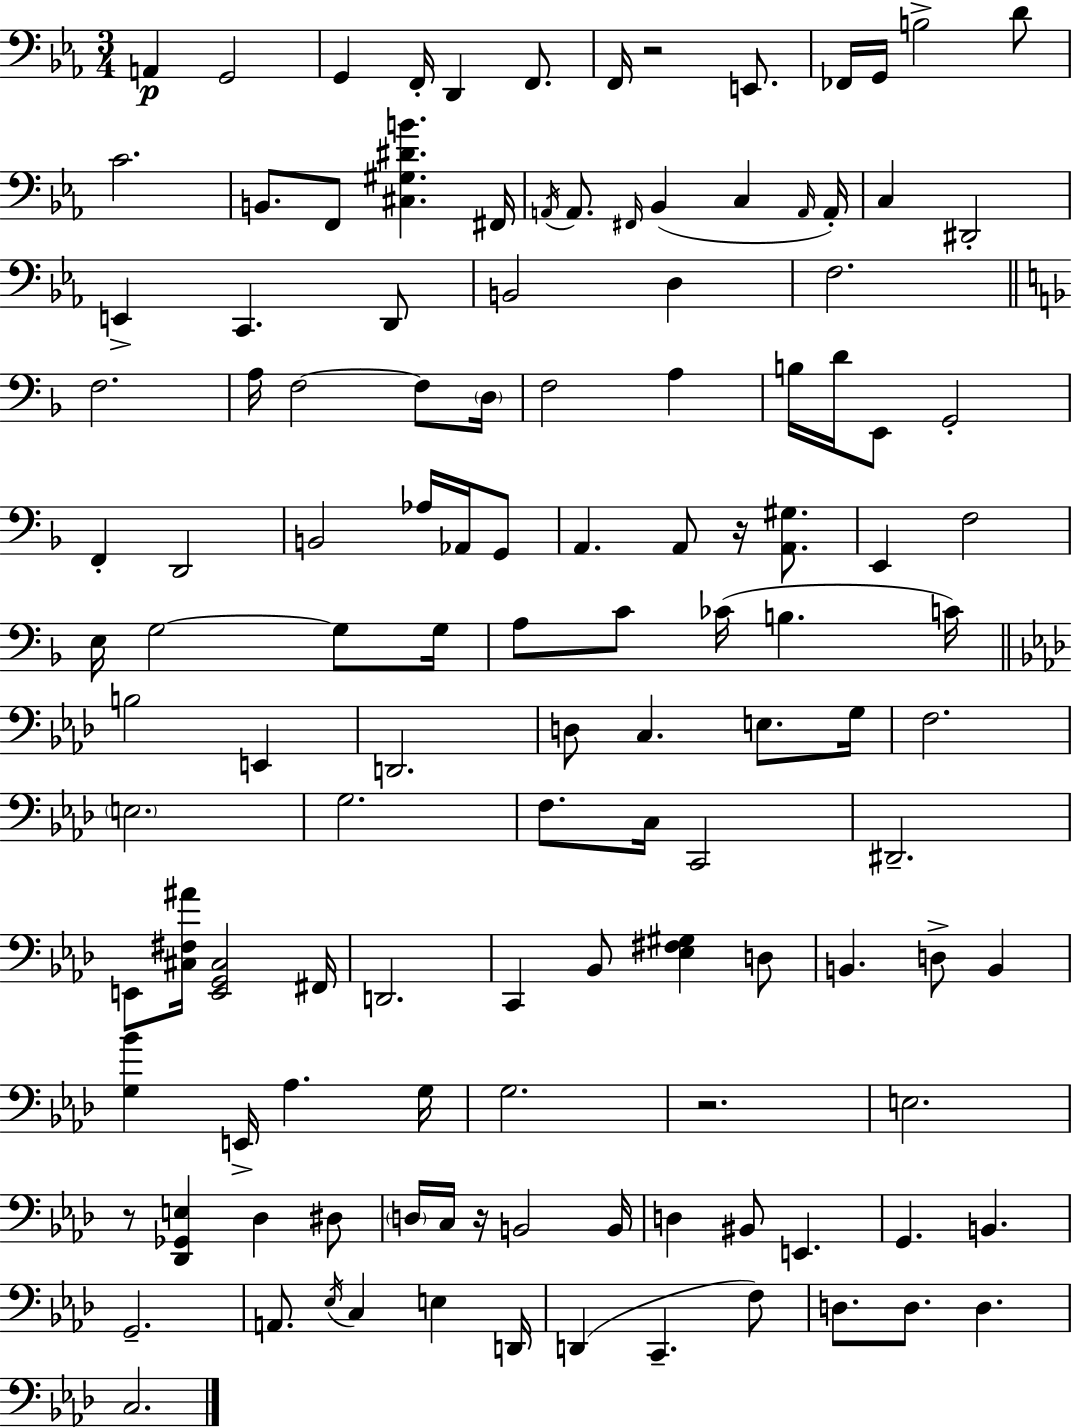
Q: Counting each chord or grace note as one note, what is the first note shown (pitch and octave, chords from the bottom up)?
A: A2